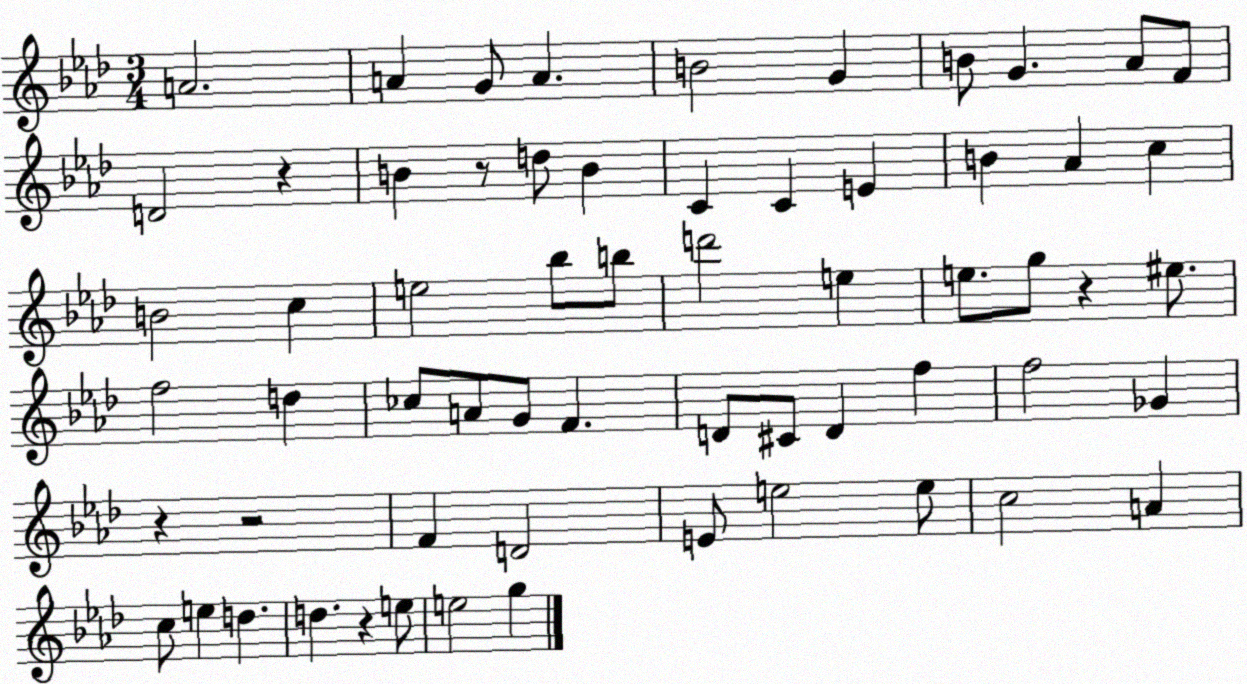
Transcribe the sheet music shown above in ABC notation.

X:1
T:
M:3/4
L:1/8
K:Ab
=A6 | =A2 G =A3 | =B4 G2 | =B G3 A F |
=D4 z2 | =B2 z =d =B2 | C2 C2 =E2 | =B2 A2 c2 |
=B4 c2 | =e4 b =b | =d'4 =e2 | =e3/2 g z2 ^e3/2 |
f4 =d2 | _c =A G F3 | =D ^C =D2 f2 | f4 _G2 |
z2 z4 | F2 =D4 | =E =e4 =e | c4 =A2 |
c =e2 =d3 | =d3 z2 =e | =e4 g2 |]